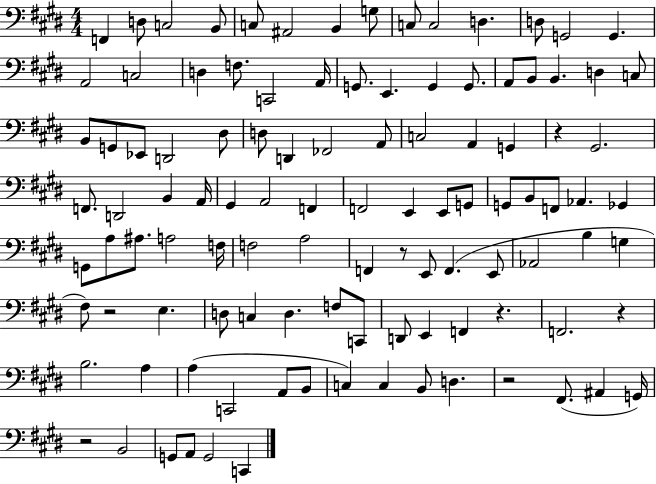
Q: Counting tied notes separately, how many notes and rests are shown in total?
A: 108